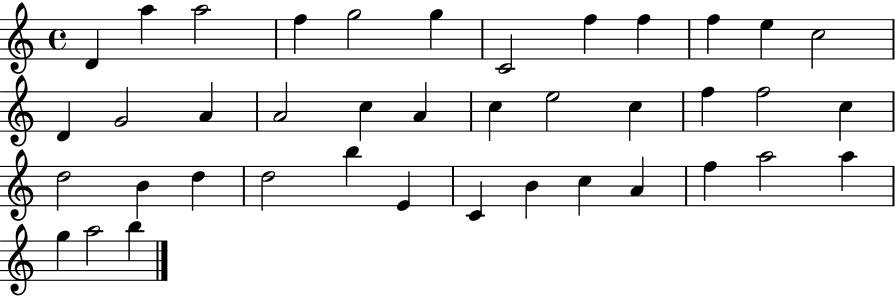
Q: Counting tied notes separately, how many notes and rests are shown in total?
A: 40